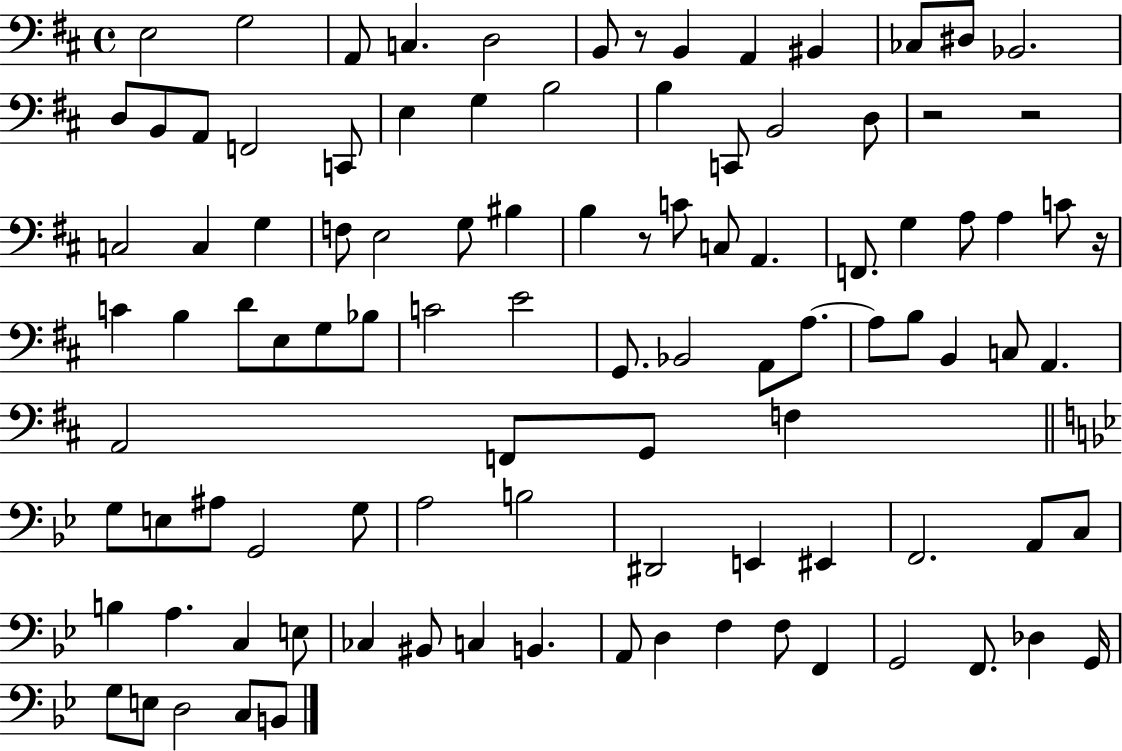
{
  \clef bass
  \time 4/4
  \defaultTimeSignature
  \key d \major
  e2 g2 | a,8 c4. d2 | b,8 r8 b,4 a,4 bis,4 | ces8 dis8 bes,2. | \break d8 b,8 a,8 f,2 c,8 | e4 g4 b2 | b4 c,8 b,2 d8 | r2 r2 | \break c2 c4 g4 | f8 e2 g8 bis4 | b4 r8 c'8 c8 a,4. | f,8. g4 a8 a4 c'8 r16 | \break c'4 b4 d'8 e8 g8 bes8 | c'2 e'2 | g,8. bes,2 a,8 a8.~ | a8 b8 b,4 c8 a,4. | \break a,2 f,8 g,8 f4 | \bar "||" \break \key g \minor g8 e8 ais8 g,2 g8 | a2 b2 | dis,2 e,4 eis,4 | f,2. a,8 c8 | \break b4 a4. c4 e8 | ces4 bis,8 c4 b,4. | a,8 d4 f4 f8 f,4 | g,2 f,8. des4 g,16 | \break g8 e8 d2 c8 b,8 | \bar "|."
}